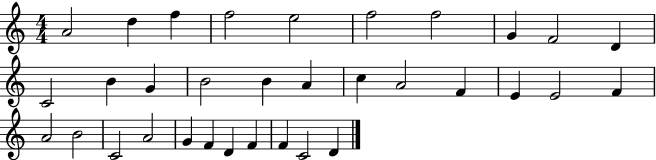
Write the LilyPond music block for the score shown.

{
  \clef treble
  \numericTimeSignature
  \time 4/4
  \key c \major
  a'2 d''4 f''4 | f''2 e''2 | f''2 f''2 | g'4 f'2 d'4 | \break c'2 b'4 g'4 | b'2 b'4 a'4 | c''4 a'2 f'4 | e'4 e'2 f'4 | \break a'2 b'2 | c'2 a'2 | g'4 f'4 d'4 f'4 | f'4 c'2 d'4 | \break \bar "|."
}